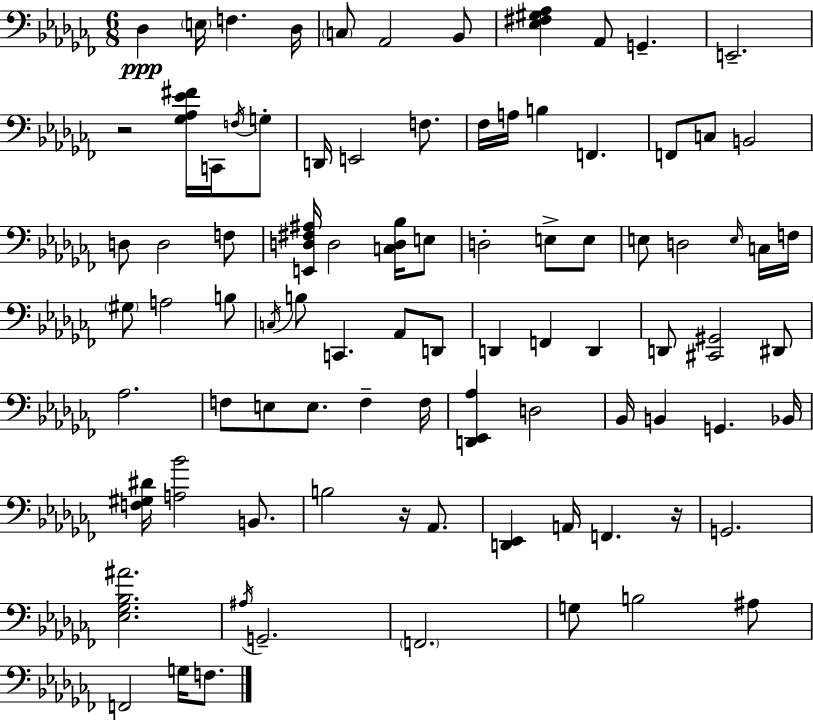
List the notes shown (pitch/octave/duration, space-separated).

Db3/q E3/s F3/q. Db3/s C3/e Ab2/h Bb2/e [Eb3,F#3,G#3,Ab3]/q Ab2/e G2/q. E2/h. R/h [Gb3,Ab3,Eb4,F#4]/s C2/s {F3/s} G3/e D2/s E2/h F3/e. Fb3/s A3/s B3/q F2/q. F2/e C3/e B2/h D3/e D3/h F3/e [E2,D3,F#3,A#3]/s D3/h [C3,D3,Bb3]/s E3/e D3/h E3/e E3/e E3/e D3/h {E3/s} C3/s F3/s G#3/e A3/h B3/e {C3/s} B3/e C2/q. Ab2/e D2/e D2/q F2/q D2/q D2/e [C#2,G#2]/h D#2/e Ab3/h. F3/e E3/e E3/e. F3/q F3/s [D2,Eb2,Ab3]/q D3/h Bb2/s B2/q G2/q. Bb2/s [F3,G#3,D#4]/s [A3,Bb4]/h B2/e. B3/h R/s Ab2/e. [D2,Eb2]/q A2/s F2/q. R/s G2/h. [Eb3,Gb3,Bb3,A#4]/h. {A#3/s} G2/h. F2/h. G3/e B3/h A#3/e F2/h G3/s F3/e.